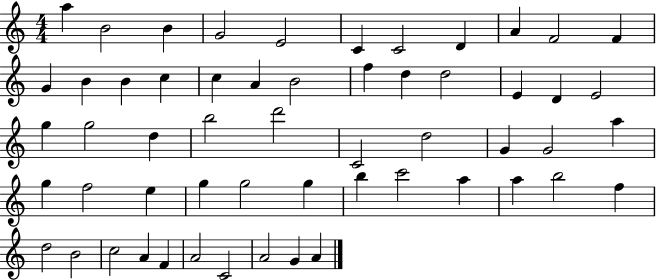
A5/q B4/h B4/q G4/h E4/h C4/q C4/h D4/q A4/q F4/h F4/q G4/q B4/q B4/q C5/q C5/q A4/q B4/h F5/q D5/q D5/h E4/q D4/q E4/h G5/q G5/h D5/q B5/h D6/h C4/h D5/h G4/q G4/h A5/q G5/q F5/h E5/q G5/q G5/h G5/q B5/q C6/h A5/q A5/q B5/h F5/q D5/h B4/h C5/h A4/q F4/q A4/h C4/h A4/h G4/q A4/q